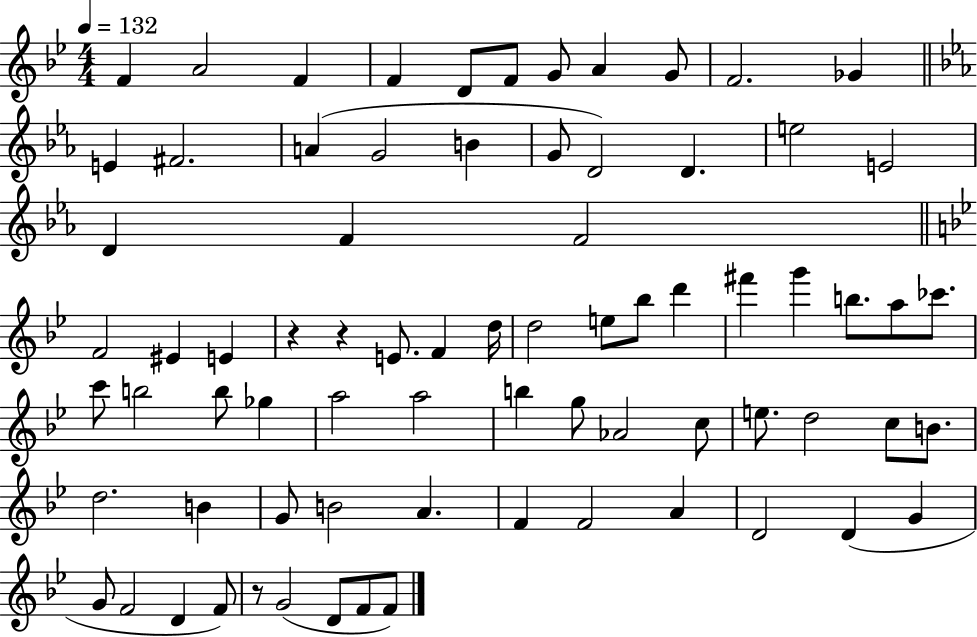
{
  \clef treble
  \numericTimeSignature
  \time 4/4
  \key bes \major
  \tempo 4 = 132
  f'4 a'2 f'4 | f'4 d'8 f'8 g'8 a'4 g'8 | f'2. ges'4 | \bar "||" \break \key ees \major e'4 fis'2. | a'4( g'2 b'4 | g'8 d'2) d'4. | e''2 e'2 | \break d'4 f'4 f'2 | \bar "||" \break \key bes \major f'2 eis'4 e'4 | r4 r4 e'8. f'4 d''16 | d''2 e''8 bes''8 d'''4 | fis'''4 g'''4 b''8. a''8 ces'''8. | \break c'''8 b''2 b''8 ges''4 | a''2 a''2 | b''4 g''8 aes'2 c''8 | e''8. d''2 c''8 b'8. | \break d''2. b'4 | g'8 b'2 a'4. | f'4 f'2 a'4 | d'2 d'4( g'4 | \break g'8 f'2 d'4 f'8) | r8 g'2( d'8 f'8 f'8) | \bar "|."
}